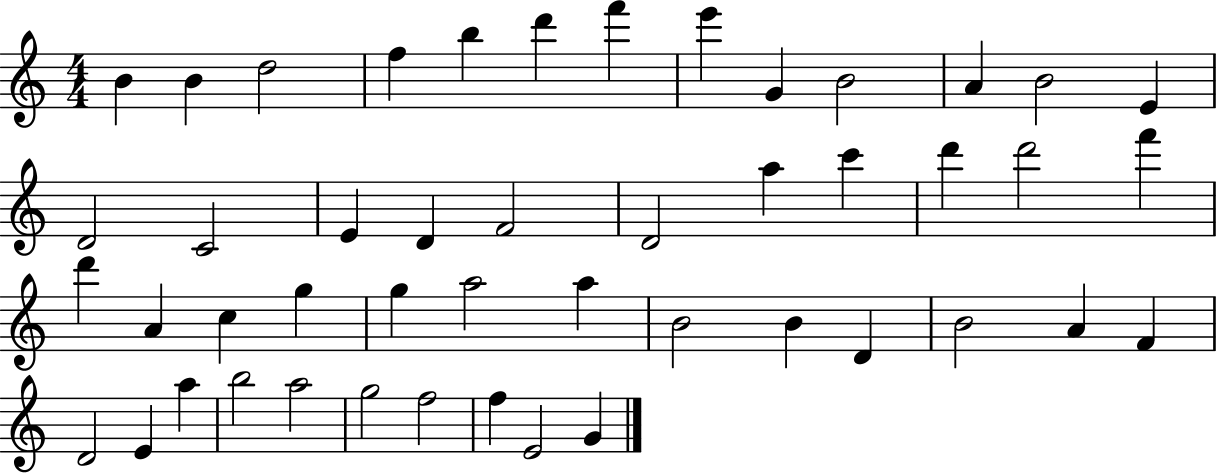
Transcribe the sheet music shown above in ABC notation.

X:1
T:
M:4/4
L:1/8
K:C
B2 B2 d4 | f2 b2 d'2 f'2 | e'2 G2 B4 | A2 B4 E2 |
D4 C4 | E2 D2 F4 | D4 a2 c'2 | d'2 d'4 f'2 |
d'2 A2 c2 g2 | g2 a4 a2 | B4 B2 D2 | B4 A2 F2 |
D4 E2 a2 | b4 a4 | g4 f4 | f2 E4 G2 |]